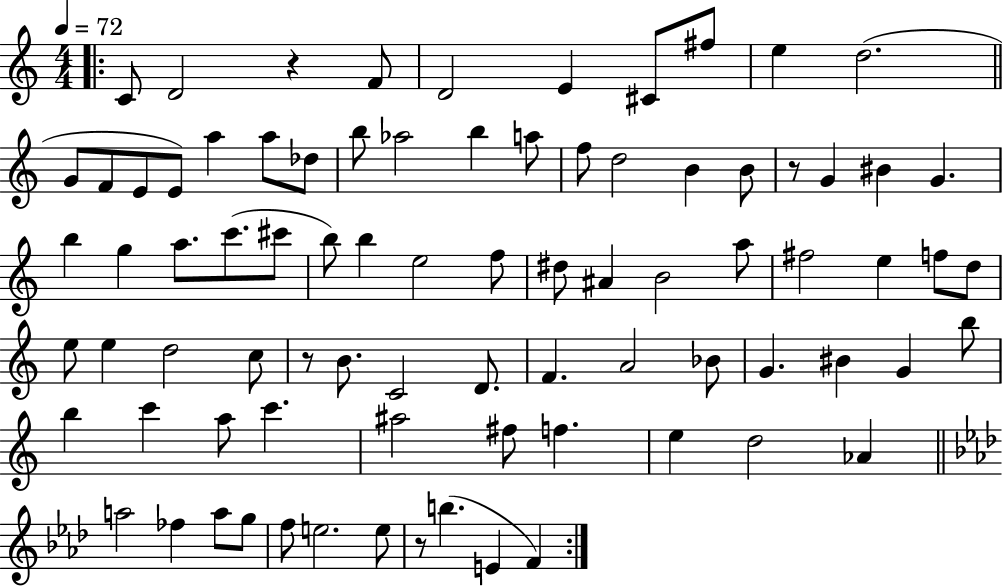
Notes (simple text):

C4/e D4/h R/q F4/e D4/h E4/q C#4/e F#5/e E5/q D5/h. G4/e F4/e E4/e E4/e A5/q A5/e Db5/e B5/e Ab5/h B5/q A5/e F5/e D5/h B4/q B4/e R/e G4/q B#4/q G4/q. B5/q G5/q A5/e. C6/e. C#6/e B5/e B5/q E5/h F5/e D#5/e A#4/q B4/h A5/e F#5/h E5/q F5/e D5/e E5/e E5/q D5/h C5/e R/e B4/e. C4/h D4/e. F4/q. A4/h Bb4/e G4/q. B#4/q G4/q B5/e B5/q C6/q A5/e C6/q. A#5/h F#5/e F5/q. E5/q D5/h Ab4/q A5/h Fb5/q A5/e G5/e F5/e E5/h. E5/e R/e B5/q. E4/q F4/q